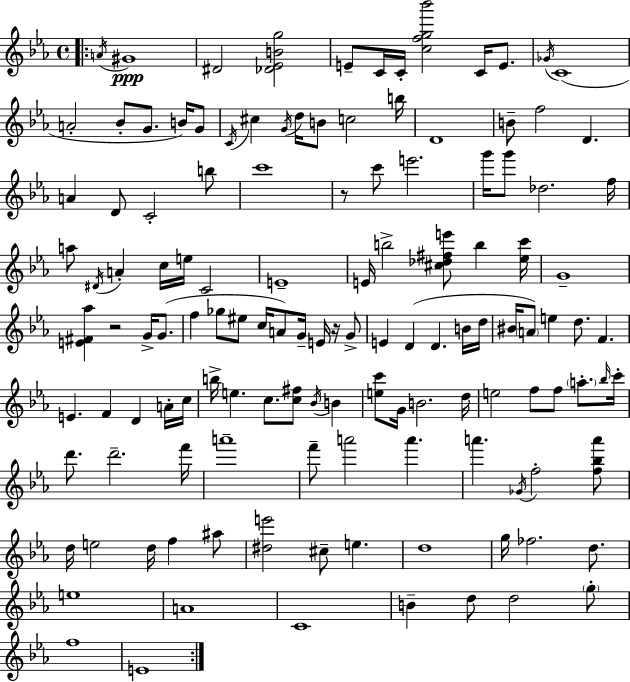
X:1
T:
M:C
L:1/8
K:Cm
|: {/=A/2} !ppp!^G8 | ^D4 [_DE=Bg]4 | !tenuto!=E C/2 .C/2 [cfgb']4 C/2 =E3/2 | {/_G/2} (C8 |
.=A4 .B G3/2 =B/2) G | {/C/2} ^c2 {/G/2} d/2 =B =c4 =b/2 | D8 | !tenuto!=B f4 D3 |
=A2 D .C4 =b | c'8 | z c' =e'6 | g'/2 g' _d6 f/2 |
=a {/^D/2} .=A2 c/2 =e/2 C4 | !tenuto!=E8 | =E/2 !accent!=b4 [^c_d^f=e'] =b2 [_e=c']/2 | !tenuto!G8 |
[=E^Fa]2 z4 !accent!G/2 (G3/2 | f2 _g ^e c/2 =A) !tenuto!=G/2 =E/2 z/2 !accent!=G | =E2 (D2 D3 =B/2 d/2 | ^B/2 =A) =e2 d3/2 F3 |
=E3 F2 D2 .=A/2 c/2 | !accent!=b/2 =e3 c3/2 [c^f] {/_B/2} =B2 | [=ec'] G/2 =B6 d/2 | =e4 f f .=a3/2 {b/2} .c'/2 |
d'3/2 !tenuto!d'6 f'/2 | !tenuto!=a'8 | !tenuto!f' =a'4 =a'3 | =a'3 {/_G/2} .f4 [fb=a'] |
d/2 =e4 d/2 f2 ^a | [^d=e']4 !tenuto!^c =e3 | d8 | g/2 _f6 d3/2 |
=e8 | =A8 | C8 | !tenuto!=B2 d d4 .g |
f8 | =E8 :|